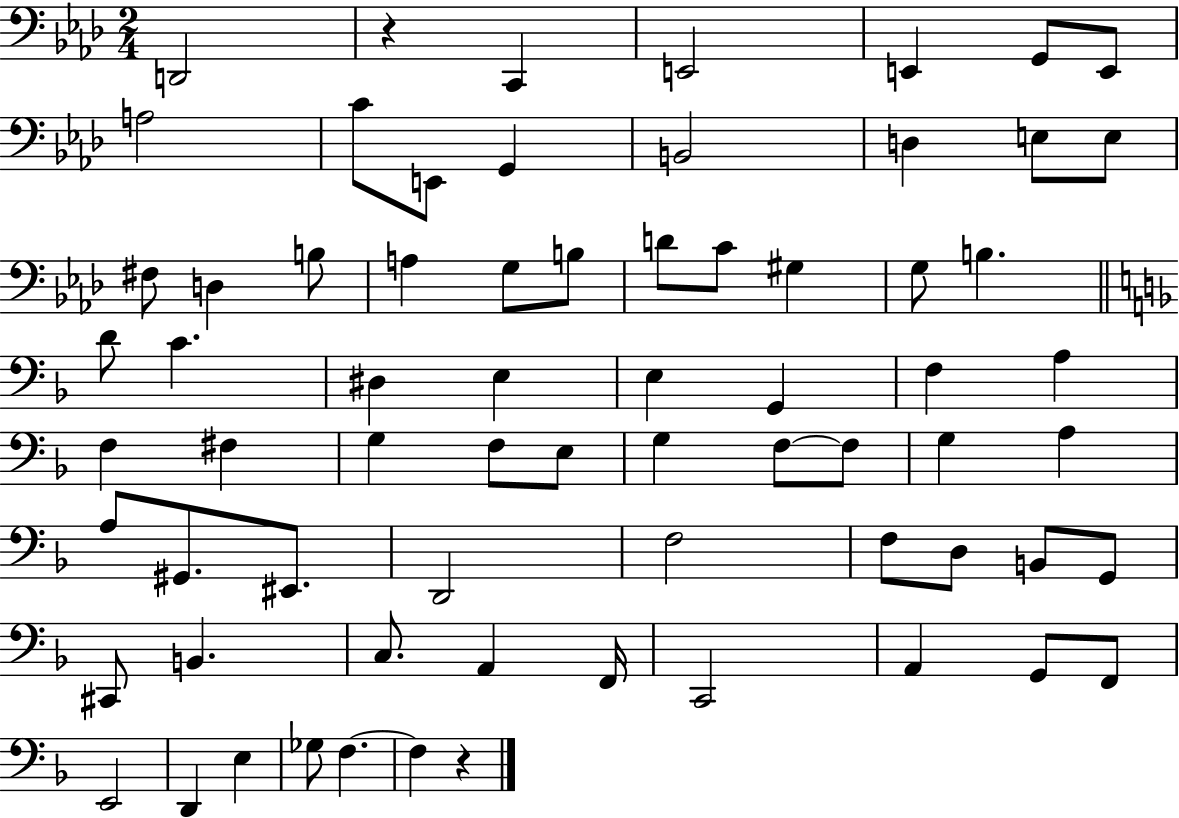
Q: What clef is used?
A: bass